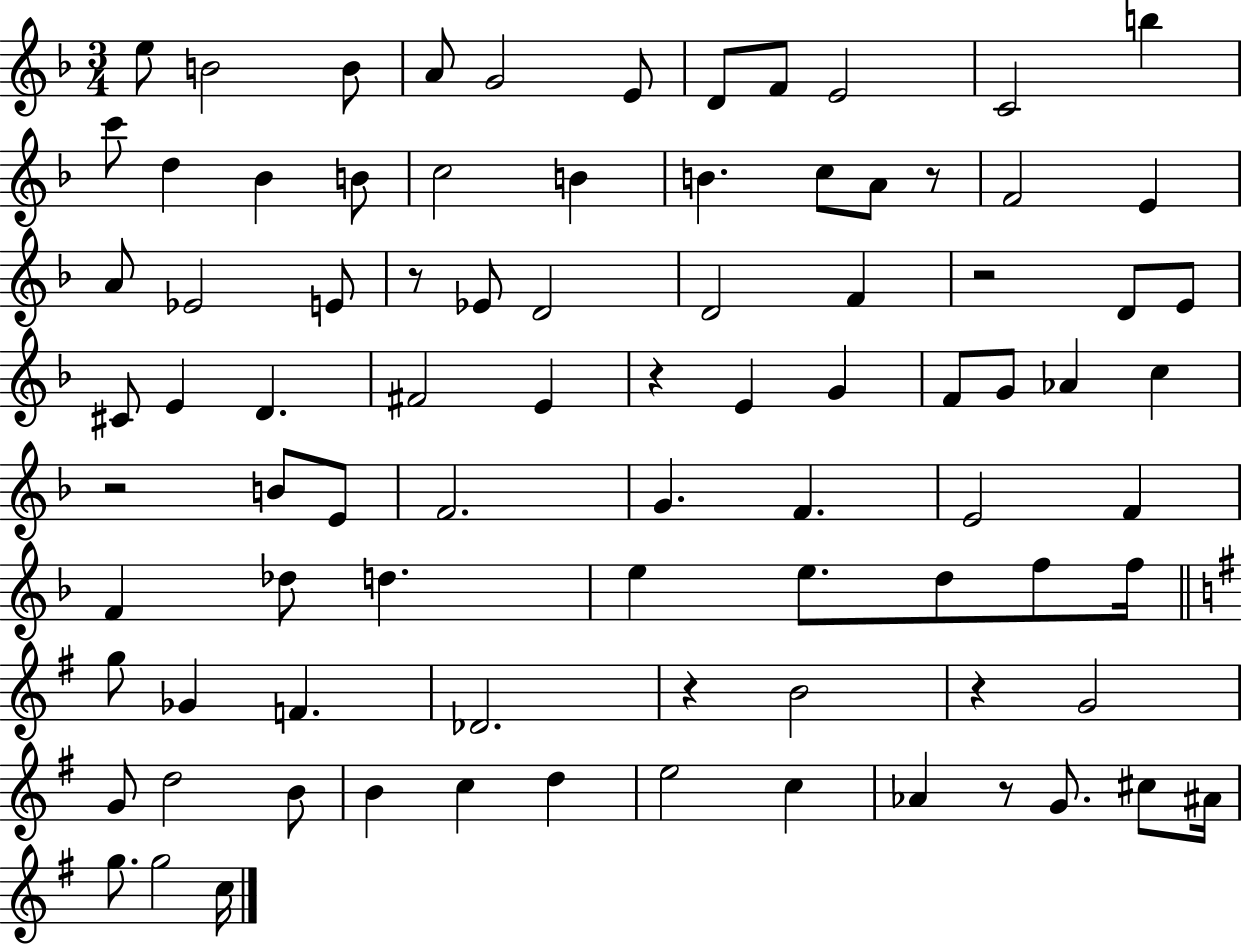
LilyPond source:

{
  \clef treble
  \numericTimeSignature
  \time 3/4
  \key f \major
  e''8 b'2 b'8 | a'8 g'2 e'8 | d'8 f'8 e'2 | c'2 b''4 | \break c'''8 d''4 bes'4 b'8 | c''2 b'4 | b'4. c''8 a'8 r8 | f'2 e'4 | \break a'8 ees'2 e'8 | r8 ees'8 d'2 | d'2 f'4 | r2 d'8 e'8 | \break cis'8 e'4 d'4. | fis'2 e'4 | r4 e'4 g'4 | f'8 g'8 aes'4 c''4 | \break r2 b'8 e'8 | f'2. | g'4. f'4. | e'2 f'4 | \break f'4 des''8 d''4. | e''4 e''8. d''8 f''8 f''16 | \bar "||" \break \key e \minor g''8 ges'4 f'4. | des'2. | r4 b'2 | r4 g'2 | \break g'8 d''2 b'8 | b'4 c''4 d''4 | e''2 c''4 | aes'4 r8 g'8. cis''8 ais'16 | \break g''8. g''2 c''16 | \bar "|."
}